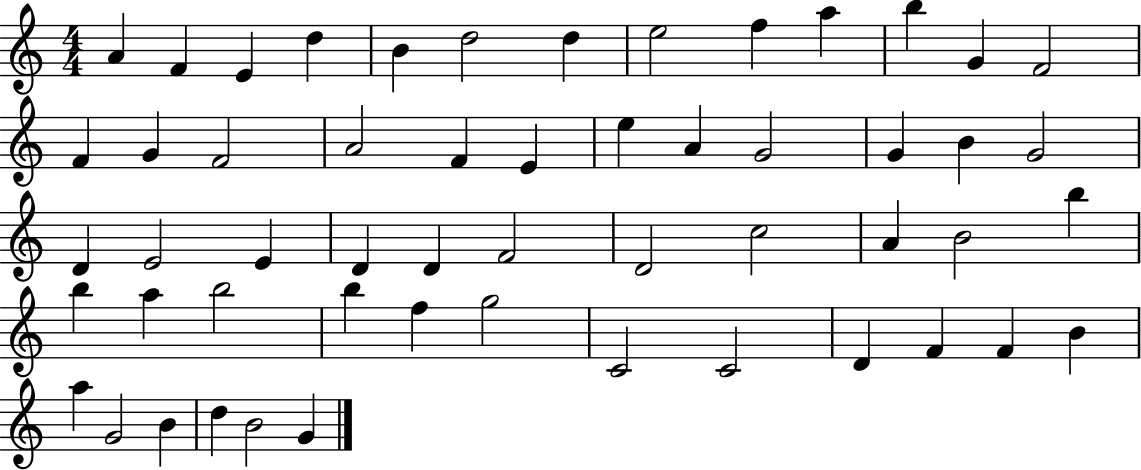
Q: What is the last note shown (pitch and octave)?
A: G4